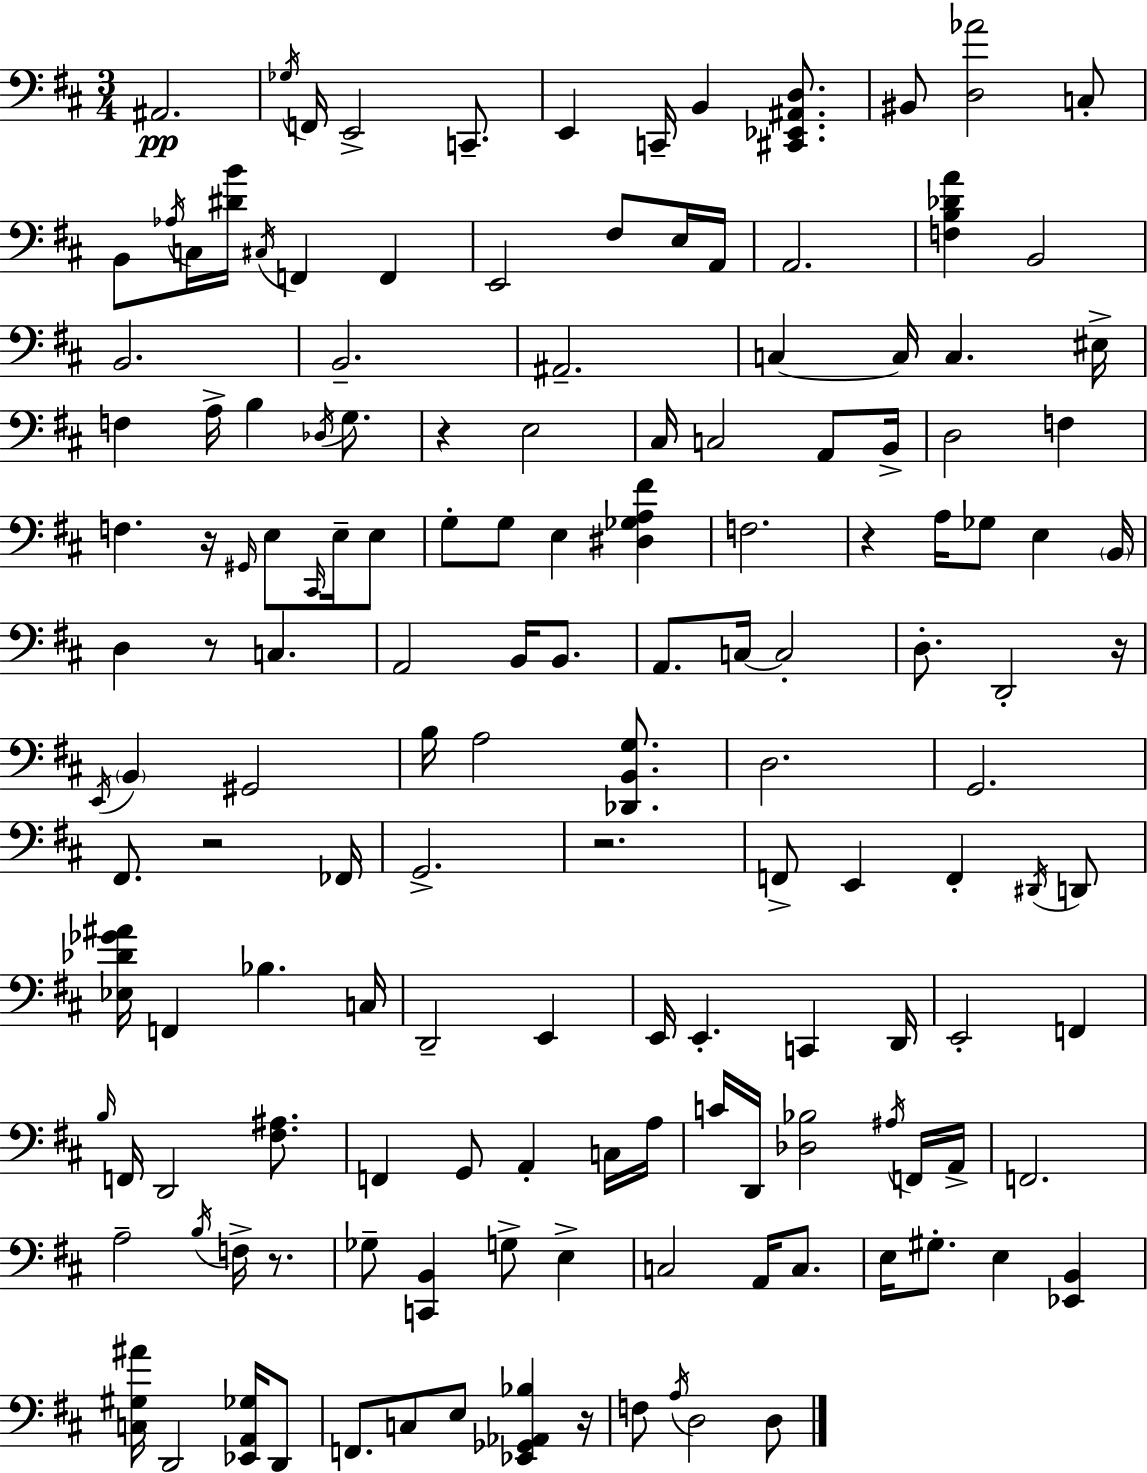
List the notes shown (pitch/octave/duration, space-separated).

A#2/h. {Gb3/s} F2/s E2/h C2/e. E2/q C2/s B2/q [C#2,Eb2,A#2,D3]/e. B#2/e [D3,Ab4]/h C3/e B2/e {Ab3/s} C3/s [D#4,B4]/s {C#3/s} F2/q F2/q E2/h F#3/e E3/s A2/s A2/h. [F3,B3,Db4,A4]/q B2/h B2/h. B2/h. A#2/h. C3/q C3/s C3/q. E#3/s F3/q A3/s B3/q {Db3/s} G3/e. R/q E3/h C#3/s C3/h A2/e B2/s D3/h F3/q F3/q. R/s {G#2/s} E3/e {C#2/s} E3/s E3/e G3/e G3/e E3/q [D#3,Gb3,A3,F#4]/q F3/h. R/q A3/s Gb3/e E3/q B2/s D3/q R/e C3/q. A2/h B2/s B2/e. A2/e. C3/s C3/h D3/e. D2/h R/s {E2/s} B2/q G#2/h B3/s A3/h [Db2,B2,G3]/e. D3/h. G2/h. F#2/e. R/h Fb2/s G2/h. R/h. F2/e E2/q F2/q {D#2/s} D2/e [Eb3,Db4,Gb4,A#4]/s F2/q Bb3/q. C3/s D2/h E2/q E2/s E2/q. C2/q D2/s E2/h F2/q {B3/s} F2/s D2/h [F#3,A#3]/e. F2/q G2/e A2/q C3/s A3/s C4/s D2/s [Db3,Bb3]/h {A#3/s} F2/s A2/s F2/h. A3/h {B3/s} F3/s R/e. Gb3/e [C2,B2]/q G3/e E3/q C3/h A2/s C3/e. E3/s G#3/e. E3/q [Eb2,B2]/q [C3,G#3,A#4]/s D2/h [Eb2,A2,Gb3]/s D2/e F2/e. C3/e E3/e [Eb2,Gb2,Ab2,Bb3]/q R/s F3/e {A3/s} D3/h D3/e